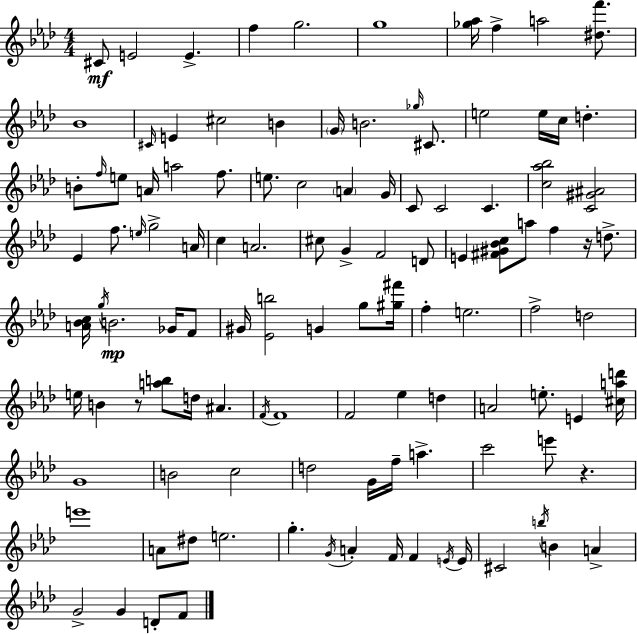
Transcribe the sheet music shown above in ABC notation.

X:1
T:
M:4/4
L:1/8
K:Fm
!mf!^C =E4 !accent!=E3 | f2 g6 | g8 | [_ga]/2 !accent!f2 =a4 [^df']3/2 |
B8 | {^C/2} =E2 ^c4 =B2 | G/2 =B6 {_g/2} ^C3/2 | =e4 =e/2 c/2 .=d3 |
.=B {f/2} =e =A/2 =a4 f3/2 | =e3/2 c4 =A2 G/2 | C C4 C3 | [cab]4 [C^G^A]4 |
E2 f3/2 {=e/2} !accent!g4 =A/2 | c2 =A6 | ^c !accent!G2 F4 =D | =E2 [^F^GBc] =a =f2 z/2 !accent!=d3/2 |
[=ABc]/2 {/g/2} !mp!=B6 _G/2 F | ^G/2 [E=b]4 =G2 =g [^g^f']/2 | .f2 =e6 | !accent!f4 =d4 |
=e/2 =B2 z [=a=b] =d/2 ^A3 | {/F/2} F8 | F4 e2 =d2 | =A4 .=e3/2 =E2 [^c=a=d']/2 |
G8 | =B4 c4 | =d4 G/2 !tenuto!f/2 !accent!=a3 | c'4 =e' z3 |
=e'8 | =A ^d =e6 | .g3 {/G/2} .=A2 F/2 F2 {/=E/2} =E/2 | ^C4 {/=b/2} =B2 !accent!=A2 |
!accent!G4 G2 .=D F |]